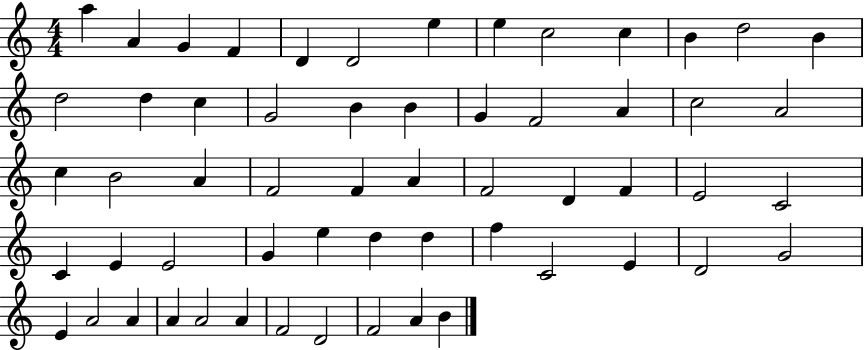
A5/q A4/q G4/q F4/q D4/q D4/h E5/q E5/q C5/h C5/q B4/q D5/h B4/q D5/h D5/q C5/q G4/h B4/q B4/q G4/q F4/h A4/q C5/h A4/h C5/q B4/h A4/q F4/h F4/q A4/q F4/h D4/q F4/q E4/h C4/h C4/q E4/q E4/h G4/q E5/q D5/q D5/q F5/q C4/h E4/q D4/h G4/h E4/q A4/h A4/q A4/q A4/h A4/q F4/h D4/h F4/h A4/q B4/q